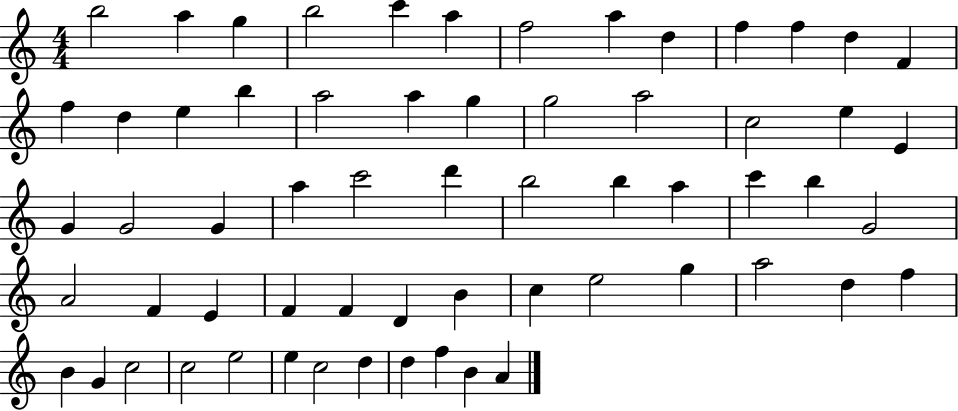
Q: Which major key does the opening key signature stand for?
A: C major